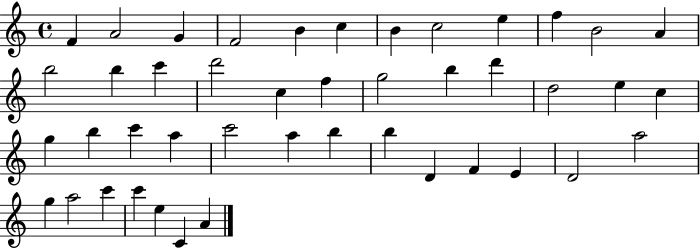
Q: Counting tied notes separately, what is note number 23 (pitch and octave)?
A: E5